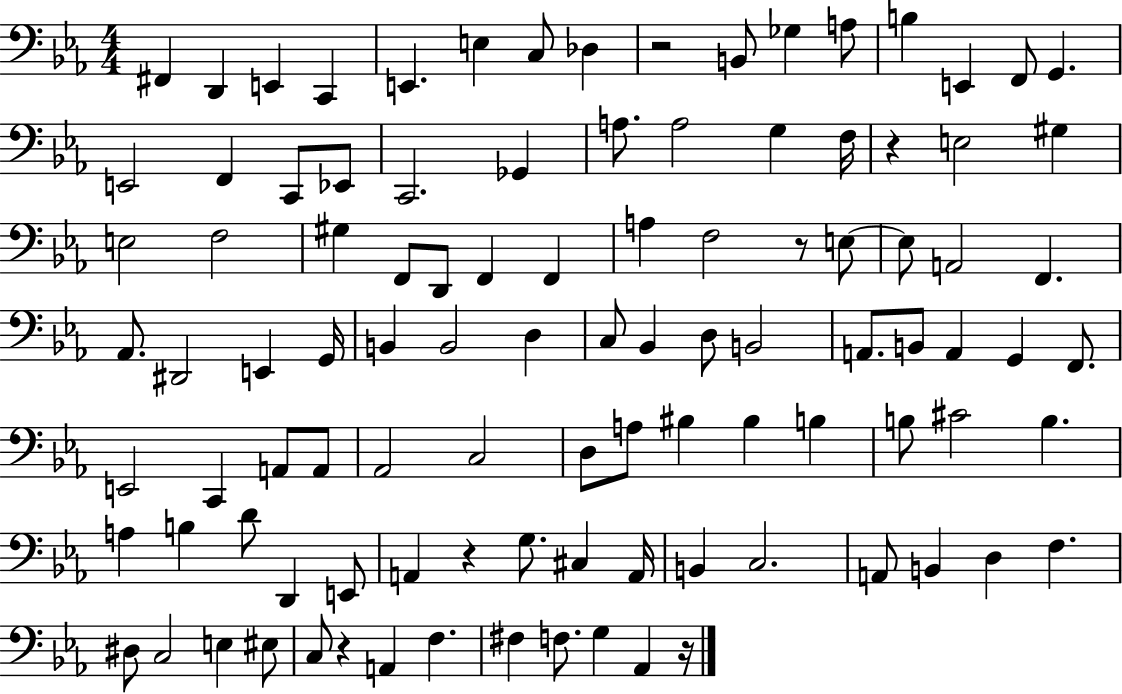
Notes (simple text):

F#2/q D2/q E2/q C2/q E2/q. E3/q C3/e Db3/q R/h B2/e Gb3/q A3/e B3/q E2/q F2/e G2/q. E2/h F2/q C2/e Eb2/e C2/h. Gb2/q A3/e. A3/h G3/q F3/s R/q E3/h G#3/q E3/h F3/h G#3/q F2/e D2/e F2/q F2/q A3/q F3/h R/e E3/e E3/e A2/h F2/q. Ab2/e. D#2/h E2/q G2/s B2/q B2/h D3/q C3/e Bb2/q D3/e B2/h A2/e. B2/e A2/q G2/q F2/e. E2/h C2/q A2/e A2/e Ab2/h C3/h D3/e A3/e B#3/q B#3/q B3/q B3/e C#4/h B3/q. A3/q B3/q D4/e D2/q E2/e A2/q R/q G3/e. C#3/q A2/s B2/q C3/h. A2/e B2/q D3/q F3/q. D#3/e C3/h E3/q E#3/e C3/e R/q A2/q F3/q. F#3/q F3/e. G3/q Ab2/q R/s